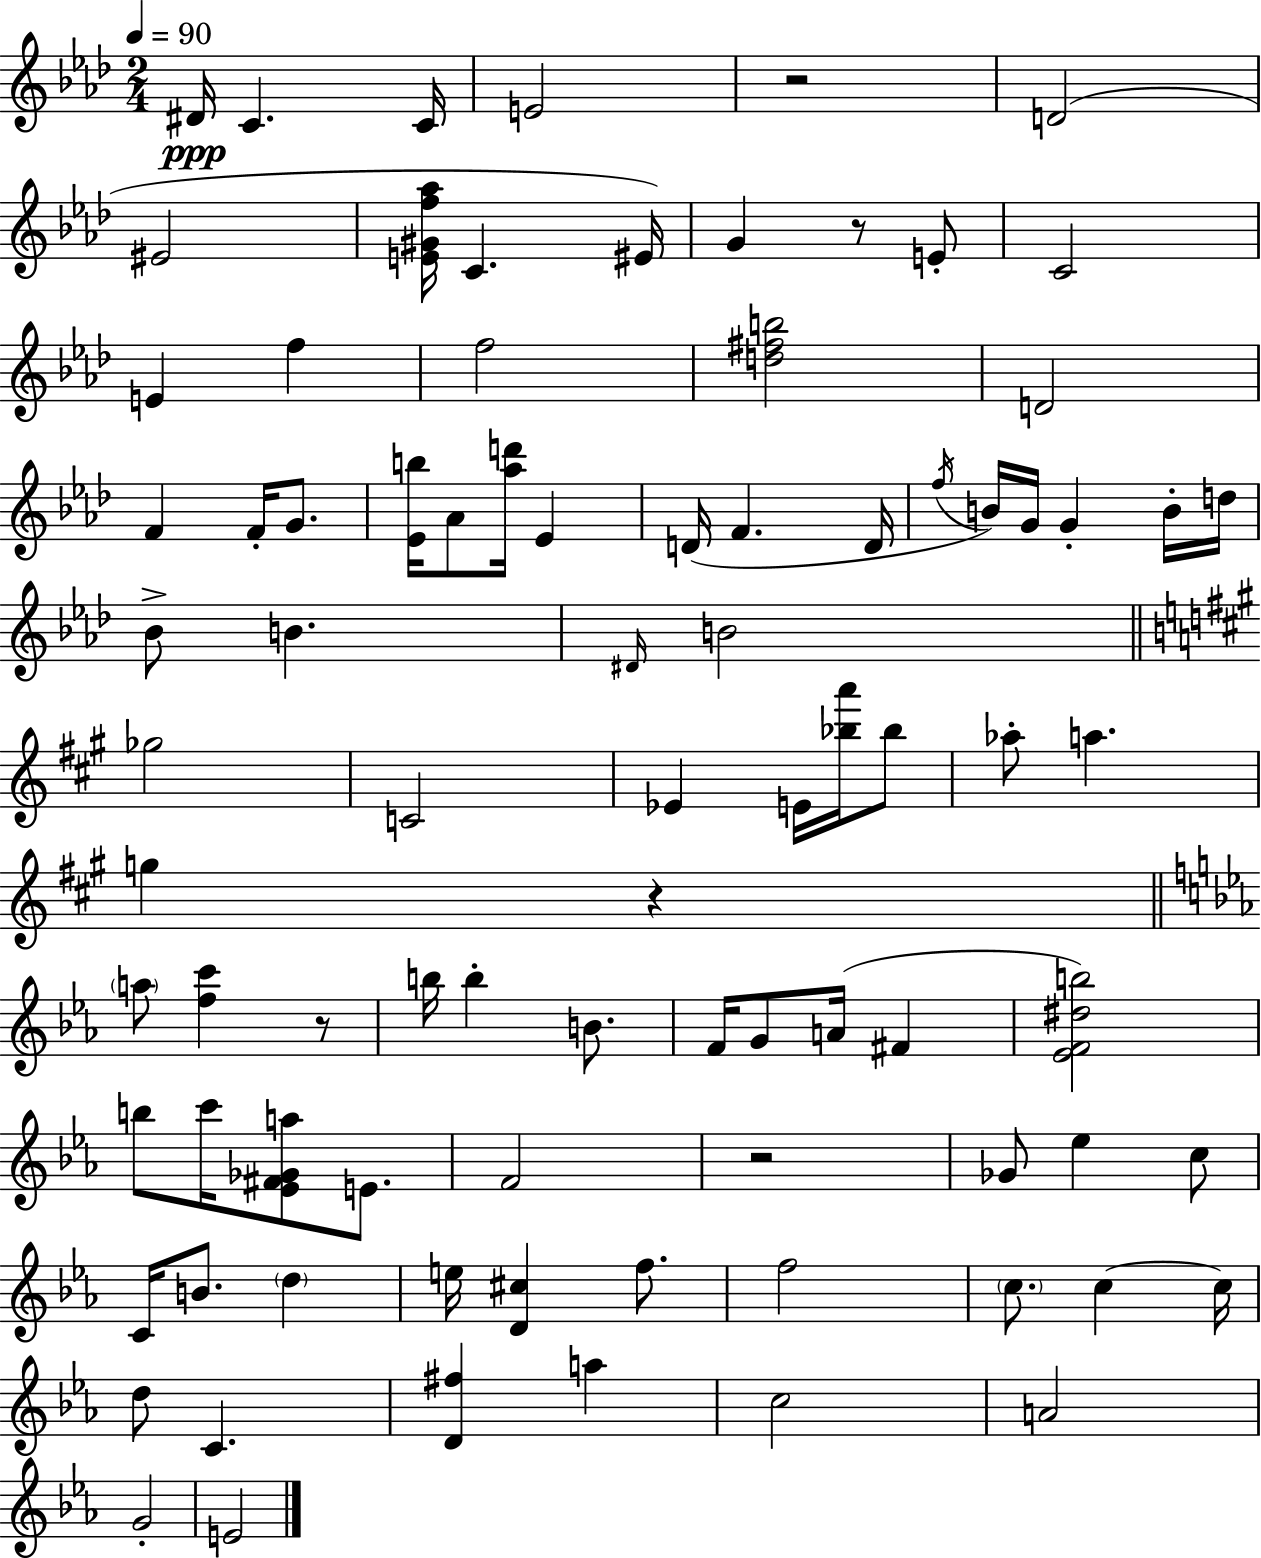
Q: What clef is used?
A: treble